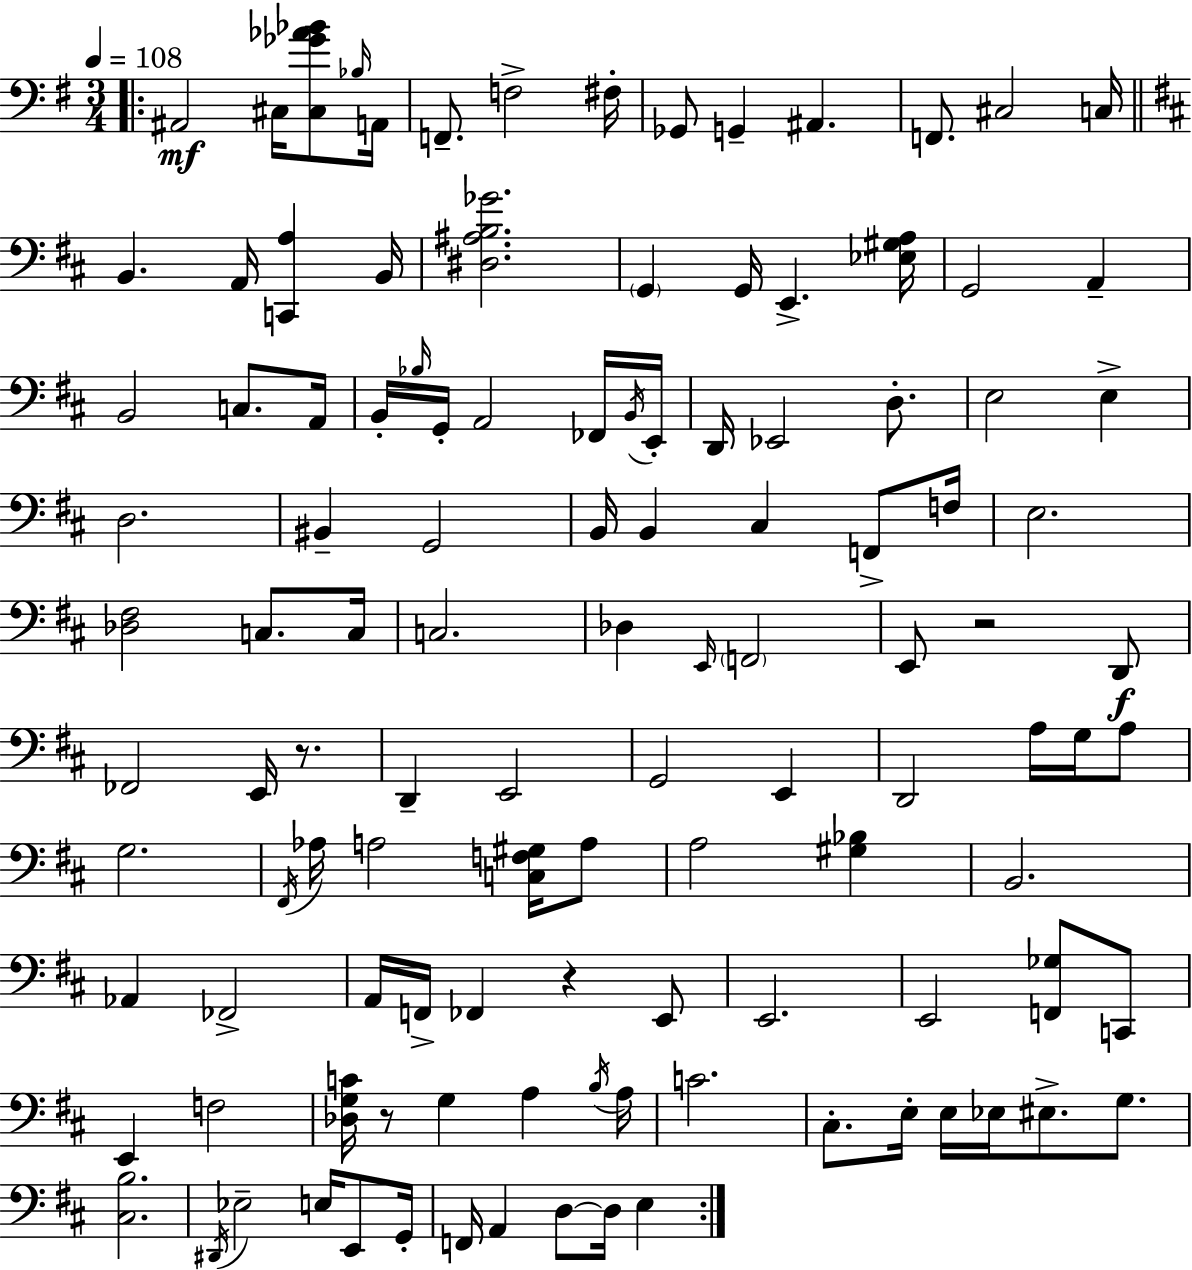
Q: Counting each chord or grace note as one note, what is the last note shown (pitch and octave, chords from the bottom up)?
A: E3